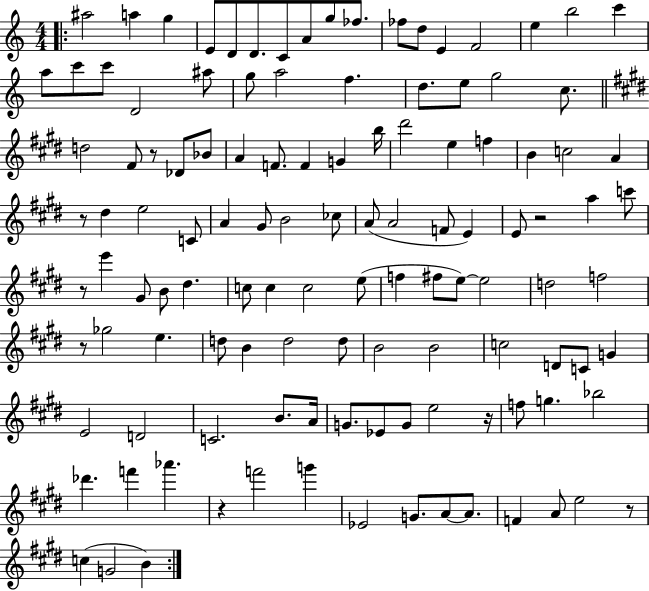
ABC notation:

X:1
T:
M:4/4
L:1/8
K:C
|: ^a4 =a2 g2 | E D D3/2 C A g _f3/2 | _f d E2 =F4 | e2 b4 c'2 |
a c' c' D4 ^a | g a4 f3 | d3/2 e g4 c3/2 ||
K:E
=d4 F z _D _B | A2 =F3/2 =F2 =G2 b/2 | d'4 e2 =f2 | B2 =c4 A2 |
z d2 e4 =C | A2 G B4 _c | (A A4 =F E2) | E z4 a2 =c' |
z e'2 G B d3 | =c =c2 =c4 (e | =f2 ^f e-) e4 | =d4 =f4 |
z _g4 e3 | =d B2 =d4 =d | B4 B4 | =c4 =D =C =G2 |
E4 =D4 | =C6 B3/2 A/2 | =G3/2 _E =G =e4 z/2 | =f =g3 _b4 |
_d'3 =f'2 _a'3 | z2 =f'4 =g'2 | _E4 =G3/2 A- A3/2 | =F2 A e4 z |
(=c2 =G4 B2) :|